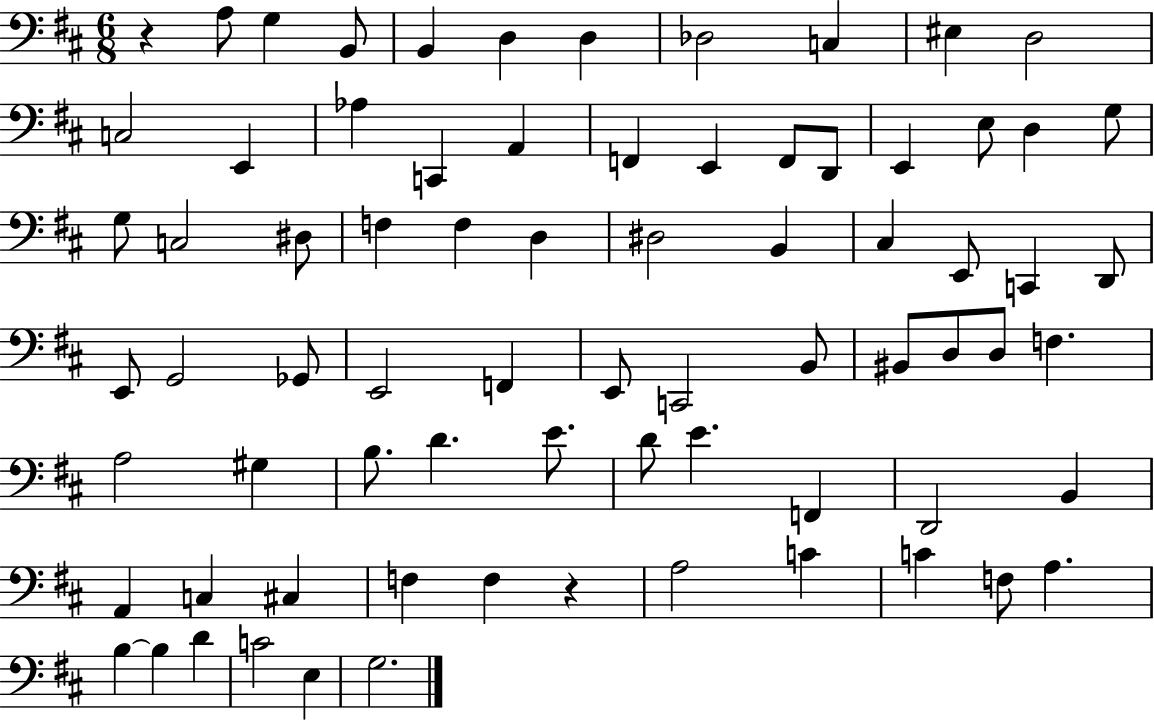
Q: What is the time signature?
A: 6/8